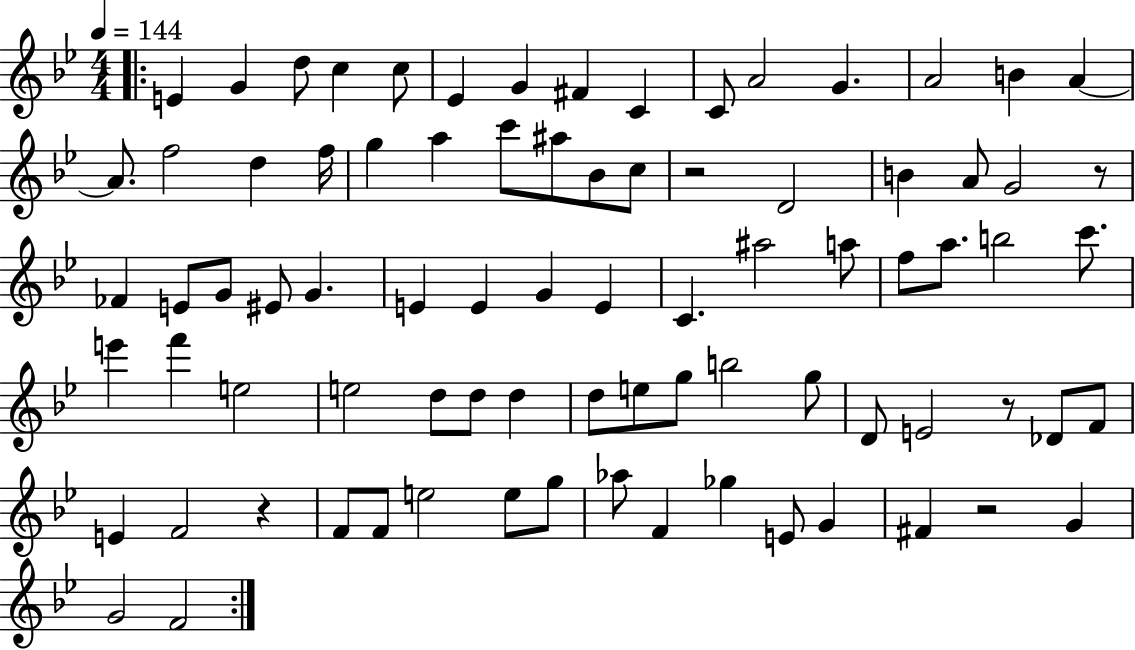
{
  \clef treble
  \numericTimeSignature
  \time 4/4
  \key bes \major
  \tempo 4 = 144
  \repeat volta 2 { \bar ".|:" e'4 g'4 d''8 c''4 c''8 | ees'4 g'4 fis'4 c'4 | c'8 a'2 g'4. | a'2 b'4 a'4~ | \break a'8. f''2 d''4 f''16 | g''4 a''4 c'''8 ais''8 bes'8 c''8 | r2 d'2 | b'4 a'8 g'2 r8 | \break fes'4 e'8 g'8 eis'8 g'4. | e'4 e'4 g'4 e'4 | c'4. ais''2 a''8 | f''8 a''8. b''2 c'''8. | \break e'''4 f'''4 e''2 | e''2 d''8 d''8 d''4 | d''8 e''8 g''8 b''2 g''8 | d'8 e'2 r8 des'8 f'8 | \break e'4 f'2 r4 | f'8 f'8 e''2 e''8 g''8 | aes''8 f'4 ges''4 e'8 g'4 | fis'4 r2 g'4 | \break g'2 f'2 | }
}